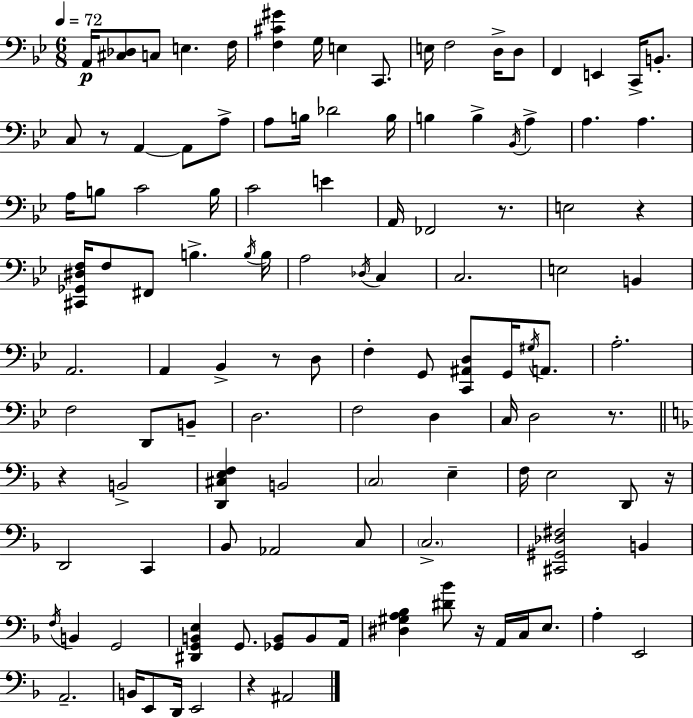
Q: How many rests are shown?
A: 9